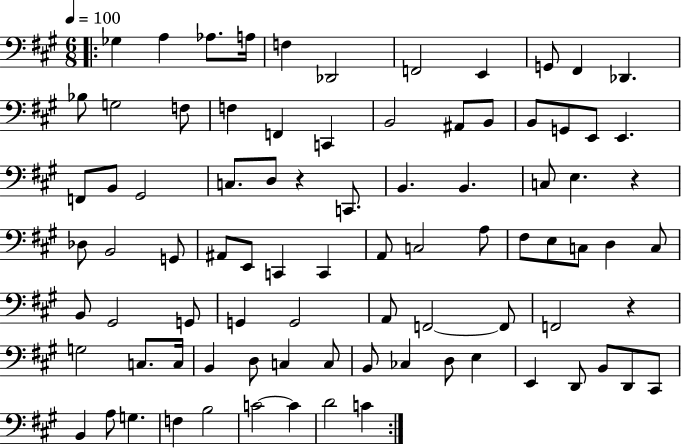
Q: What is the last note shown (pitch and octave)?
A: C4